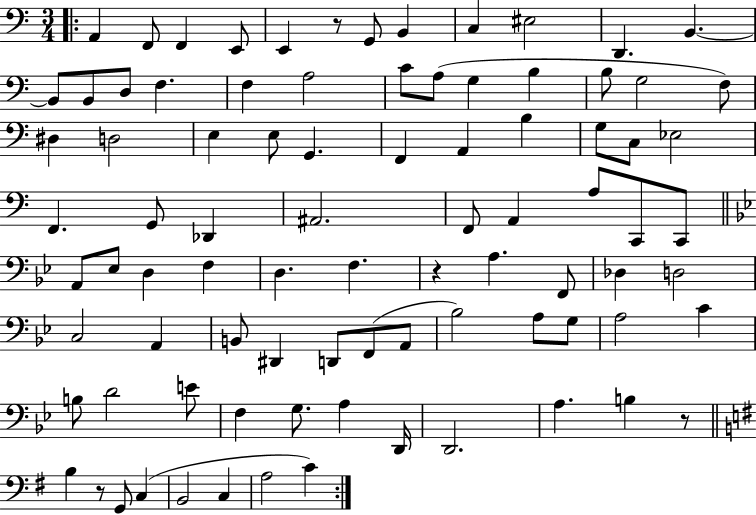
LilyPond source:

{
  \clef bass
  \numericTimeSignature
  \time 3/4
  \key c \major
  \repeat volta 2 { \bar ".|:" a,4 f,8 f,4 e,8 | e,4 r8 g,8 b,4 | c4 eis2 | d,4. b,4.~ | \break b,8 b,8 d8 f4. | f4 a2 | c'8 a8( g4 b4 | b8 g2 f8) | \break dis4 d2 | e4 e8 g,4. | f,4 a,4 b4 | g8 c8 ees2 | \break f,4. g,8 des,4 | ais,2. | f,8 a,4 a8 c,8 c,8 | \bar "||" \break \key bes \major a,8 ees8 d4 f4 | d4. f4. | r4 a4. f,8 | des4 d2 | \break c2 a,4 | b,8 dis,4 d,8 f,8( a,8 | bes2) a8 g8 | a2 c'4 | \break b8 d'2 e'8 | f4 g8. a4 d,16 | d,2. | a4. b4 r8 | \break \bar "||" \break \key g \major b4 r8 g,8 c4( | b,2 c4 | a2 c'4) | }
}